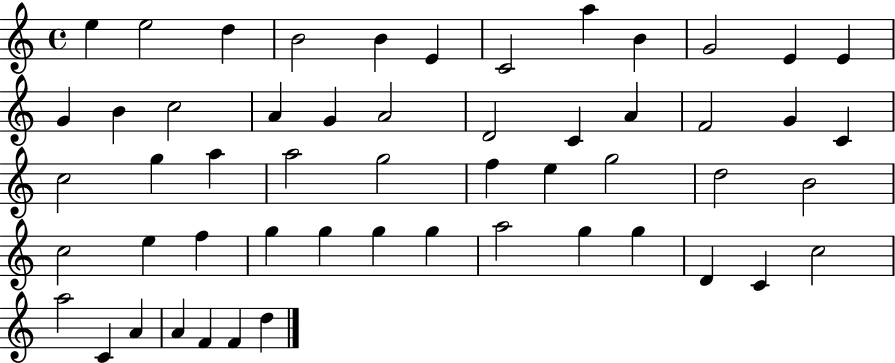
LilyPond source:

{
  \clef treble
  \time 4/4
  \defaultTimeSignature
  \key c \major
  e''4 e''2 d''4 | b'2 b'4 e'4 | c'2 a''4 b'4 | g'2 e'4 e'4 | \break g'4 b'4 c''2 | a'4 g'4 a'2 | d'2 c'4 a'4 | f'2 g'4 c'4 | \break c''2 g''4 a''4 | a''2 g''2 | f''4 e''4 g''2 | d''2 b'2 | \break c''2 e''4 f''4 | g''4 g''4 g''4 g''4 | a''2 g''4 g''4 | d'4 c'4 c''2 | \break a''2 c'4 a'4 | a'4 f'4 f'4 d''4 | \bar "|."
}